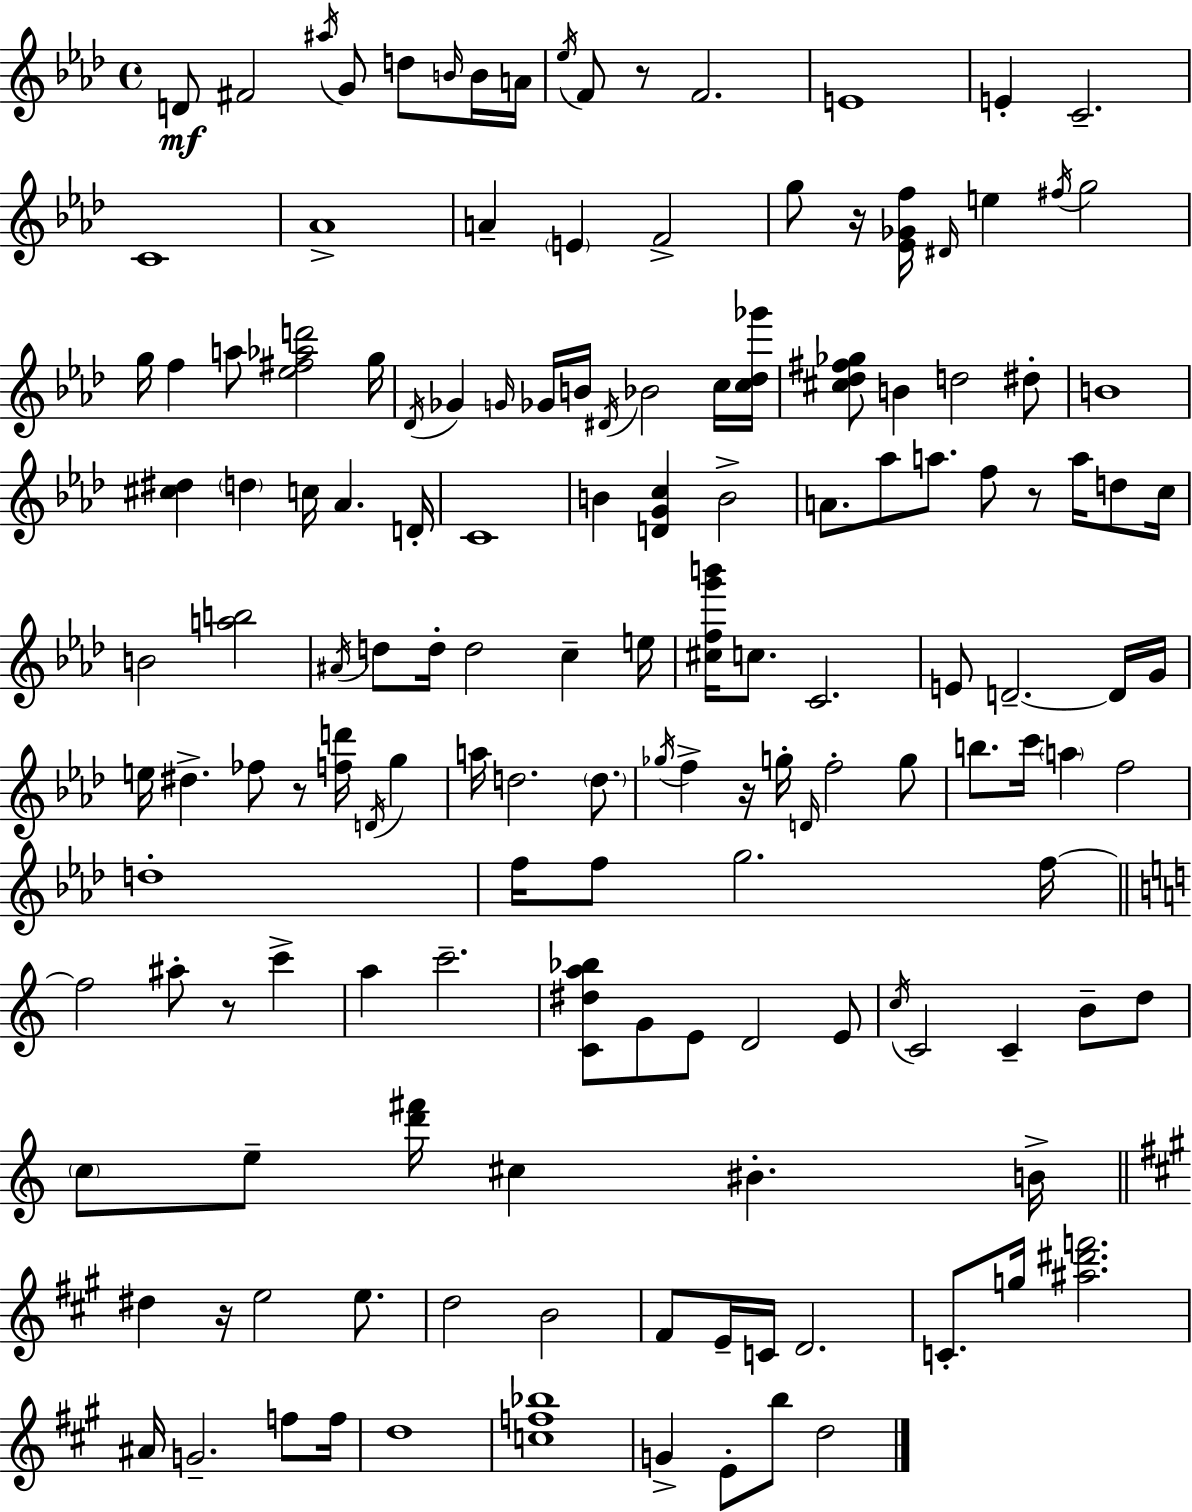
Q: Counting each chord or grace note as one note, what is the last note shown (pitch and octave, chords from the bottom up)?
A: D5